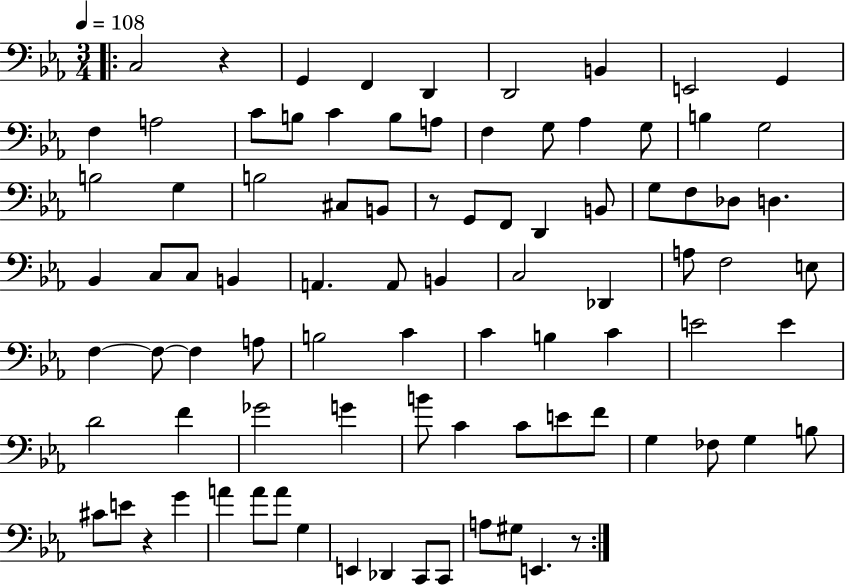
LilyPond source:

{
  \clef bass
  \numericTimeSignature
  \time 3/4
  \key ees \major
  \tempo 4 = 108
  \repeat volta 2 { \bar ".|:" c2 r4 | g,4 f,4 d,4 | d,2 b,4 | e,2 g,4 | \break f4 a2 | c'8 b8 c'4 b8 a8 | f4 g8 aes4 g8 | b4 g2 | \break b2 g4 | b2 cis8 b,8 | r8 g,8 f,8 d,4 b,8 | g8 f8 des8 d4. | \break bes,4 c8 c8 b,4 | a,4. a,8 b,4 | c2 des,4 | a8 f2 e8 | \break f4~ f8~ f4 a8 | b2 c'4 | c'4 b4 c'4 | e'2 e'4 | \break d'2 f'4 | ges'2 g'4 | b'8 c'4 c'8 e'8 f'8 | g4 fes8 g4 b8 | \break cis'8 e'8 r4 g'4 | a'4 a'8 a'8 g4 | e,4 des,4 c,8 c,8 | a8 gis8 e,4. r8 | \break }
}